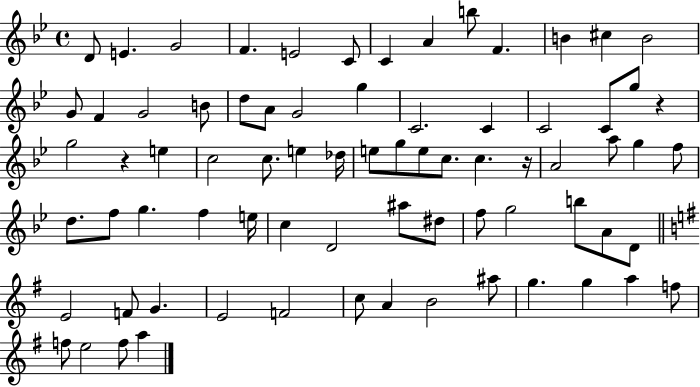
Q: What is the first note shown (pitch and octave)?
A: D4